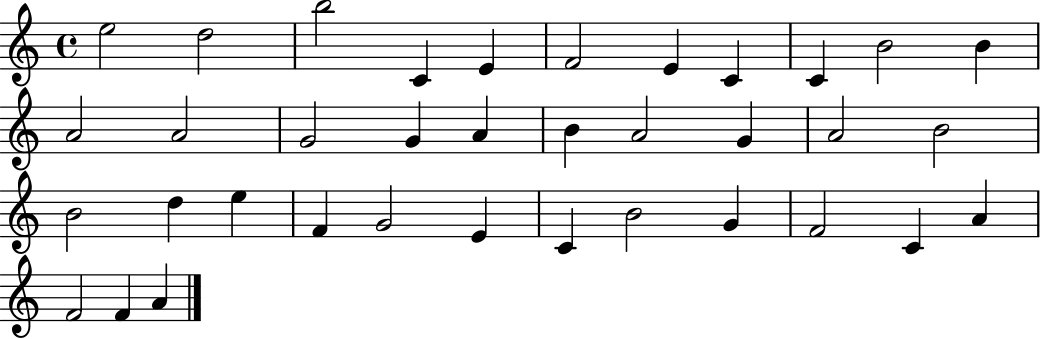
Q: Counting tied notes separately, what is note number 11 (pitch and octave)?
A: B4